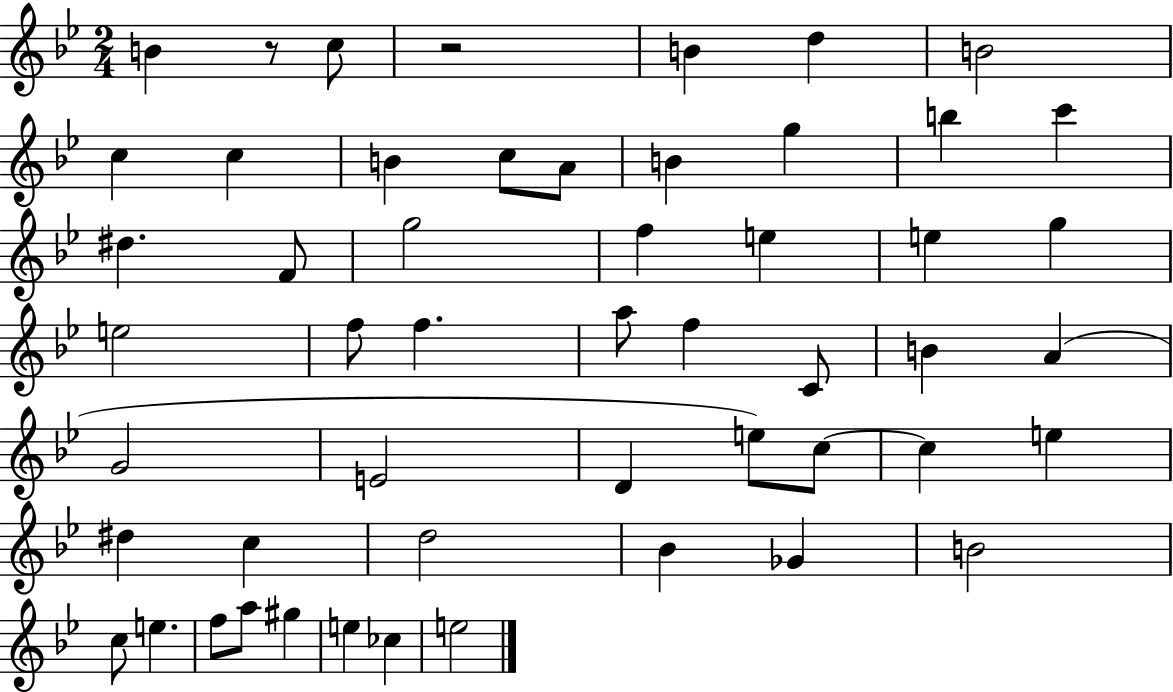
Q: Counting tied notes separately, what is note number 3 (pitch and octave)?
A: B4